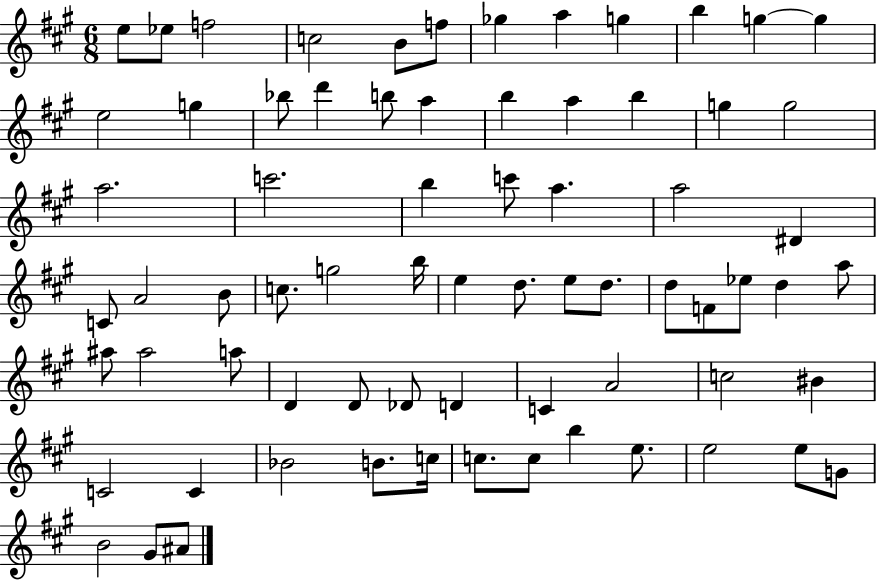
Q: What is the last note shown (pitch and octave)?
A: A#4